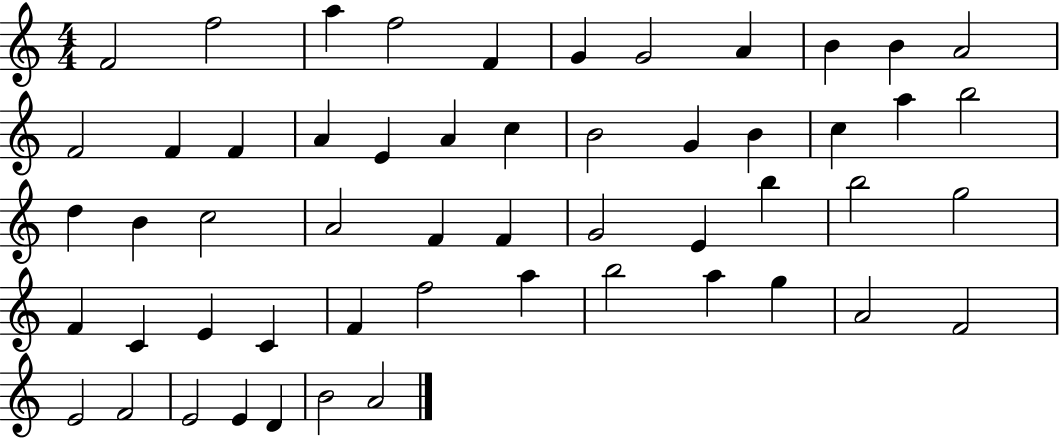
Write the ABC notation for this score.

X:1
T:
M:4/4
L:1/8
K:C
F4 f4 | a2 f4 F2 | G2 G4 A2 | B2 B2 A4 |
F4 F2 F2 | A2 E2 A2 c2 | B4 G2 B2 | c2 a2 b4 |
d2 B2 c4 | A4 F2 F2 | G4 E2 b2 | b4 g4 |
F2 C2 E2 C2 | F2 f4 a2 | b4 a2 g2 | A4 F4 |
E4 F4 | E4 E2 D2 | B4 A4 |]